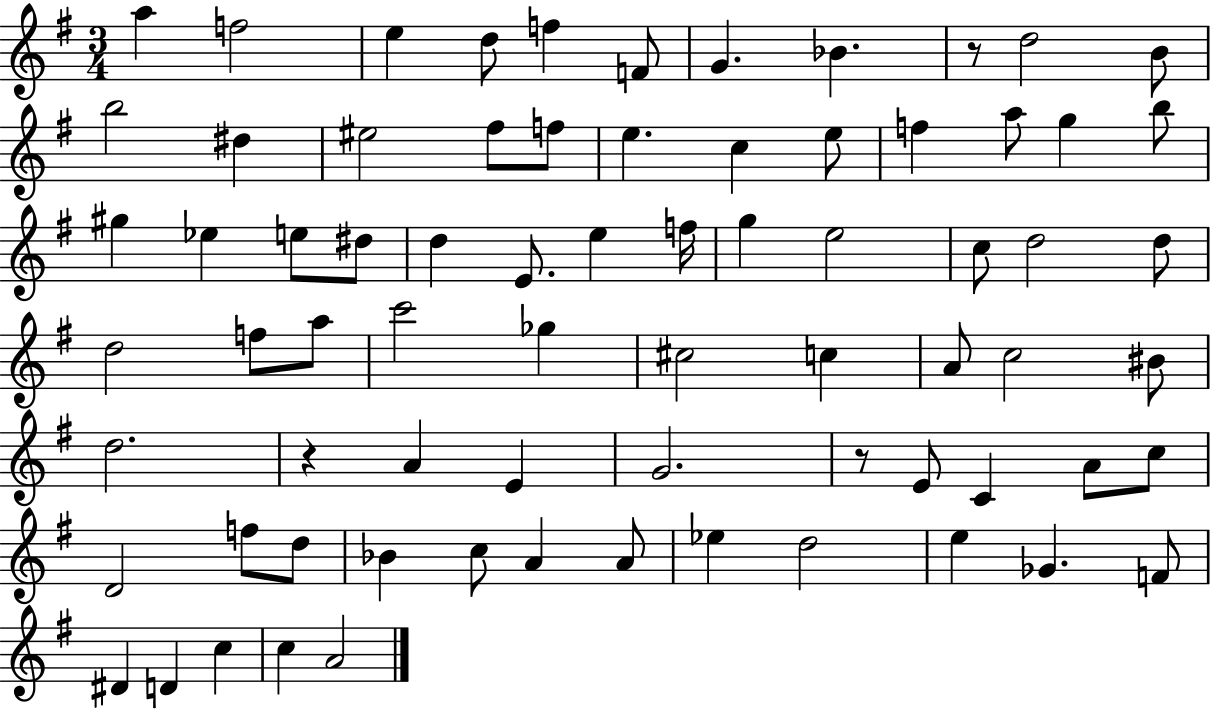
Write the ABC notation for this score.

X:1
T:
M:3/4
L:1/8
K:G
a2 =f4 | e2 d =f2 =F | G3 _B3 | z d4 B |
b4 ^d2 | ^e4 f =f | e3 c2 e | =f2 a g2 b |
^g2 _e2 =e ^d | d2 E3/2 e2 =f/2 | g2 e4 | c d4 d |
d4 =f a | c'4 _g2 | ^c4 =c2 | A c4 ^B |
d6 | z2 A2 E2 | G6 | z E C2 A c |
D4 =f d | _B2 c A2 A | _e2 d4 | e2 _G3 =F |
^D2 =D2 c2 | c2 A4 |]